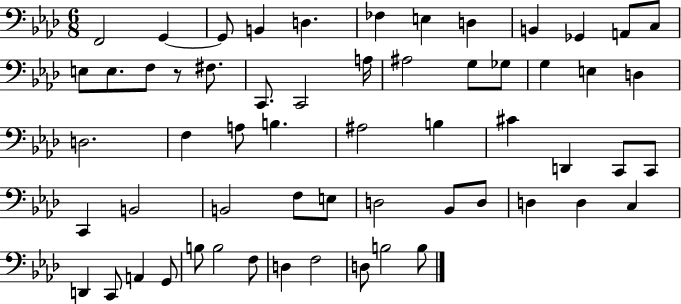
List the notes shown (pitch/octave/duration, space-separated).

F2/h G2/q G2/e B2/q D3/q. Fb3/q E3/q D3/q B2/q Gb2/q A2/e C3/e E3/e E3/e. F3/e R/e F#3/e. C2/e. C2/h A3/s A#3/h G3/e Gb3/e G3/q E3/q D3/q D3/h. F3/q A3/e B3/q. A#3/h B3/q C#4/q D2/q C2/e C2/e C2/q B2/h B2/h F3/e E3/e D3/h Bb2/e D3/e D3/q D3/q C3/q D2/q C2/e A2/q G2/e B3/e B3/h F3/e D3/q F3/h D3/e B3/h B3/e